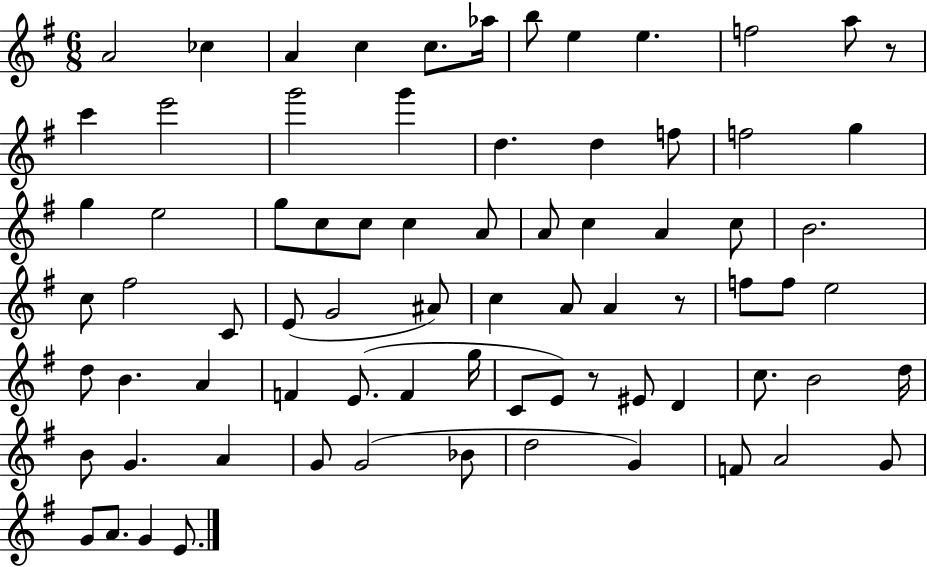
A4/h Cb5/q A4/q C5/q C5/e. Ab5/s B5/e E5/q E5/q. F5/h A5/e R/e C6/q E6/h G6/h G6/q D5/q. D5/q F5/e F5/h G5/q G5/q E5/h G5/e C5/e C5/e C5/q A4/e A4/e C5/q A4/q C5/e B4/h. C5/e F#5/h C4/e E4/e G4/h A#4/e C5/q A4/e A4/q R/e F5/e F5/e E5/h D5/e B4/q. A4/q F4/q E4/e. F4/q G5/s C4/e E4/e R/e E#4/e D4/q C5/e. B4/h D5/s B4/e G4/q. A4/q G4/e G4/h Bb4/e D5/h G4/q F4/e A4/h G4/e G4/e A4/e. G4/q E4/e.